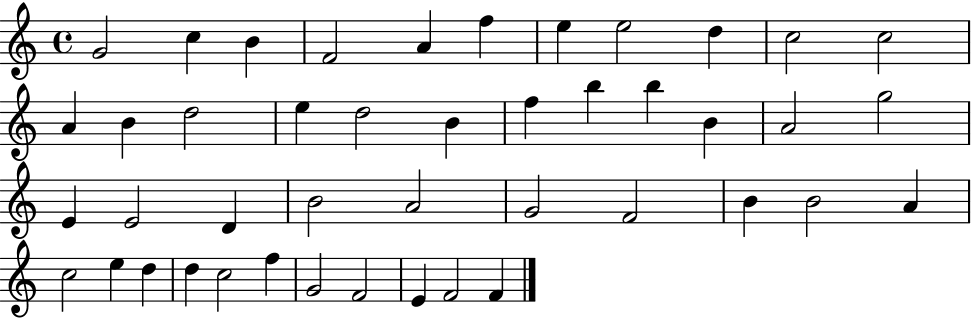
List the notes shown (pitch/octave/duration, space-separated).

G4/h C5/q B4/q F4/h A4/q F5/q E5/q E5/h D5/q C5/h C5/h A4/q B4/q D5/h E5/q D5/h B4/q F5/q B5/q B5/q B4/q A4/h G5/h E4/q E4/h D4/q B4/h A4/h G4/h F4/h B4/q B4/h A4/q C5/h E5/q D5/q D5/q C5/h F5/q G4/h F4/h E4/q F4/h F4/q